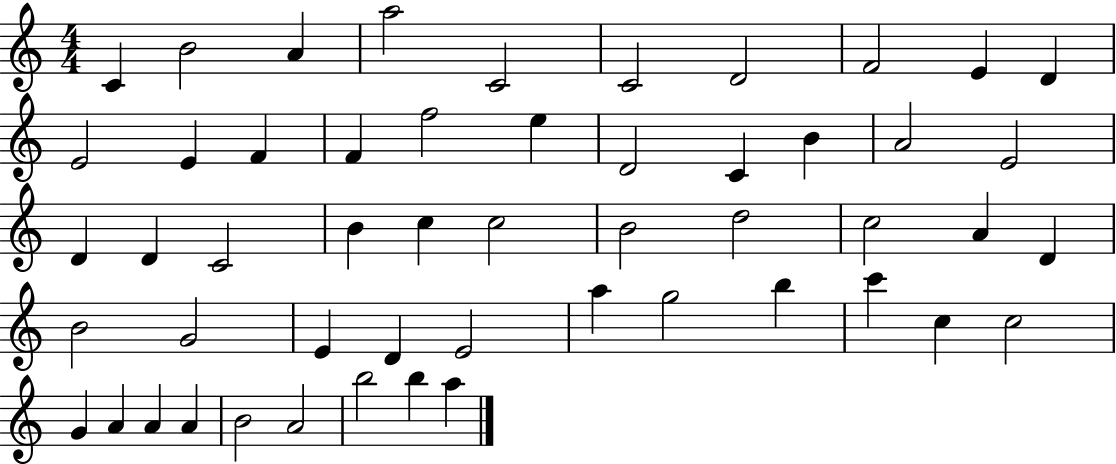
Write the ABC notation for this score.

X:1
T:
M:4/4
L:1/8
K:C
C2 B4 A2 | a4 C4 | C4 D4 | F4 E2 D2 |
E4 E2 F2 | F2 f4 e2 | D4 C2 B2 | A4 E4 |
D2 D2 C4 | B2 c2 c4 | B4 d4 | c4 A2 D2 |
B4 G4 | E2 D2 E4 | a2 g4 b2 | c'2 c2 c4 |
G2 A2 A2 A2 | B4 A4 | b4 b2 a2 |]